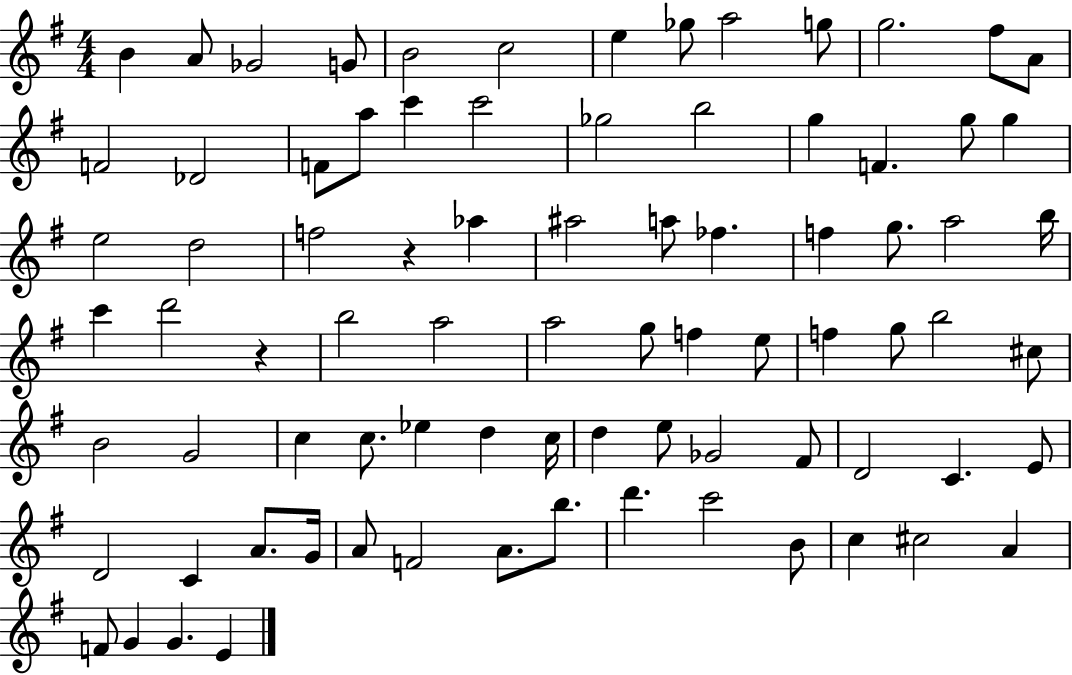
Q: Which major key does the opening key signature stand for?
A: G major